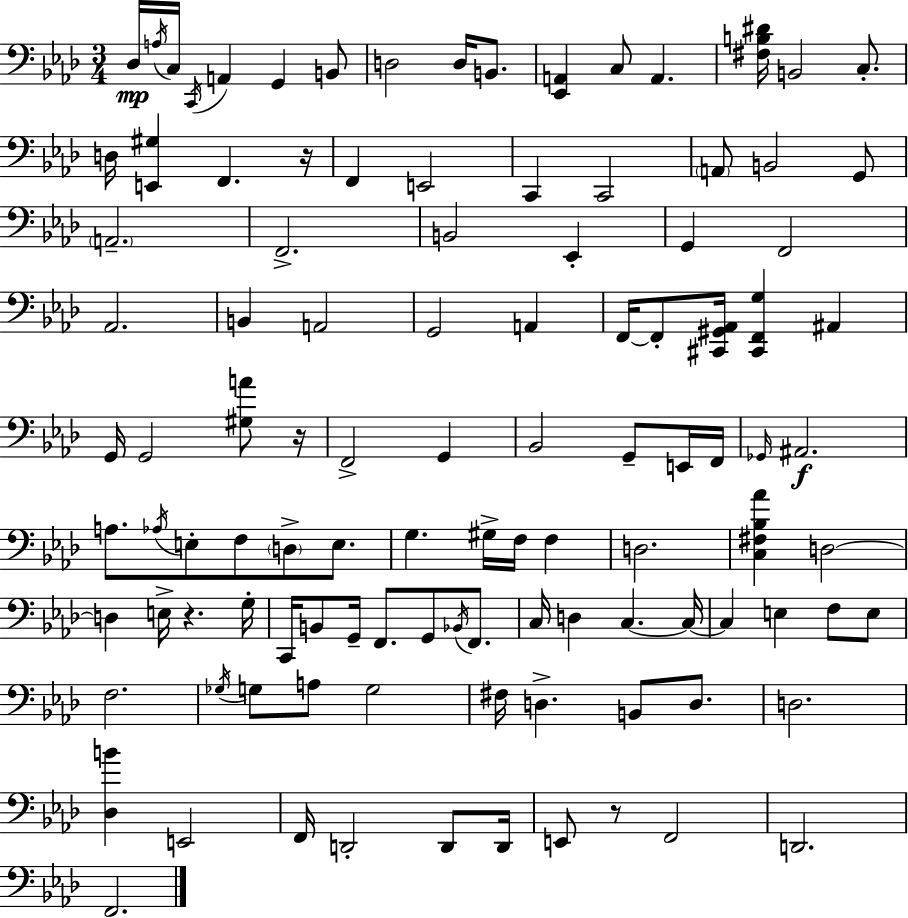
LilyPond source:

{
  \clef bass
  \numericTimeSignature
  \time 3/4
  \key f \minor
  des16\mp \acciaccatura { a16 } c16 \acciaccatura { c,16 } a,4 g,4 b,8 | d2 d16 b,8. | <ees, a,>4 c8 a,4. | <fis b dis'>16 b,2 c8.-. | \break d16 <e, gis>4 f,4. r16 | f,4 e,2 | c,4 c,2 | \parenthesize a,8 b,2 g,8 | \break \parenthesize a,2.-- | f,2.-> | b,2 ees,4-. | g,4 f,2 | \break aes,2. | b,4 a,2 | g,2 a,4 | f,16~ f,8-. <cis, gis, aes,>16 <cis, f, g>4 ais,4 | \break g,16 g,2 <gis a'>8 r16 | f,2-> g,4 | bes,2 g,8-- e,16 f,16 | \grace { ges,16 } ais,2.\f | \break a8. \acciaccatura { aes16 } e8-. f8 \parenthesize d8-> e8. | g4. gis16-> f16 f4 | d2. | <c fis bes aes'>4 d2~ | \break d4 e16-> r4. g16-. | c,16 b,8 g,16-- f,8. g,8 \acciaccatura { bes,16 } f,8. | c16 d4 c4.~ c16~ | c4 e4 f8 e8 | \break f2. | \acciaccatura { ges16 } g8 a8 g2 | fis16 d4.-> b,8 d8. | d2. | \break <des b'>4 e,2 | f,16 d,2-. d,8 d,16 | e,8 r8 f,2 | d,2. | \break f,2. | \bar "|."
}